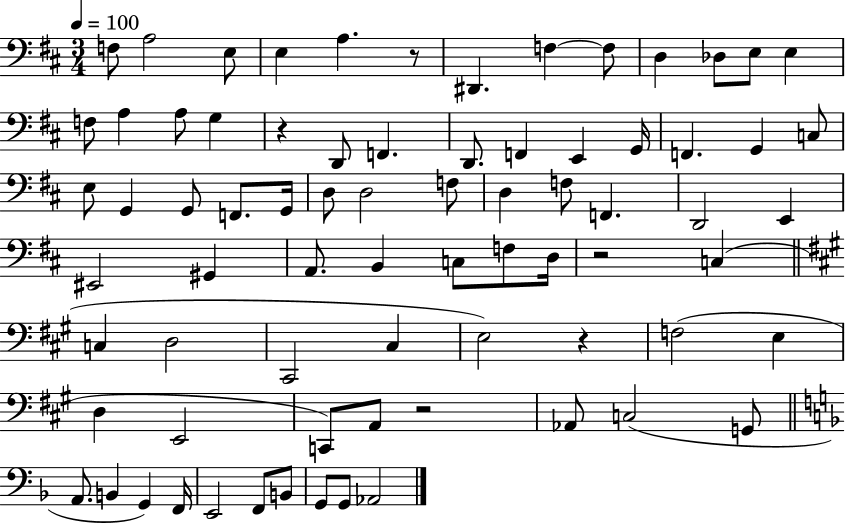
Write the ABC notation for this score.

X:1
T:
M:3/4
L:1/8
Q:1/4=100
K:D clef=bass
=F, A,4 E, | E,2 A,3 z | ^D,,3 =F,2- =F, | D,2 _D, E, E,2 |
=F, A,2 A, G,2 | z2 D,, =F,,3 | D,,3/2 =F,,2 E,,2 G,,/2 | =F,,3 G,,2 =C, |
E, G,,2 G,, =F,,3/2 G,,/2 | D, D,4 =F, | D,2 =F, =F,,3 | D,,4 E,,2 |
^E,,4 ^G,,2 | A,,3/2 B,,2 =C, =F, D,/2 | z4 (=C,2 ||
K:A clef=bass
=C,2 D,4 | C,,4 C,2 | E,4) z2 | (=F,4 E,2 |
D,2 E,,4 | =C,,) A,, z4 | _A,, (=C,4 =G,, ||
K:F clef=bass
A,,3/2 =B,,2 G,,2) F,,/2 | E,,4 F,, =B,, | G,, G,, _A,,4 |]